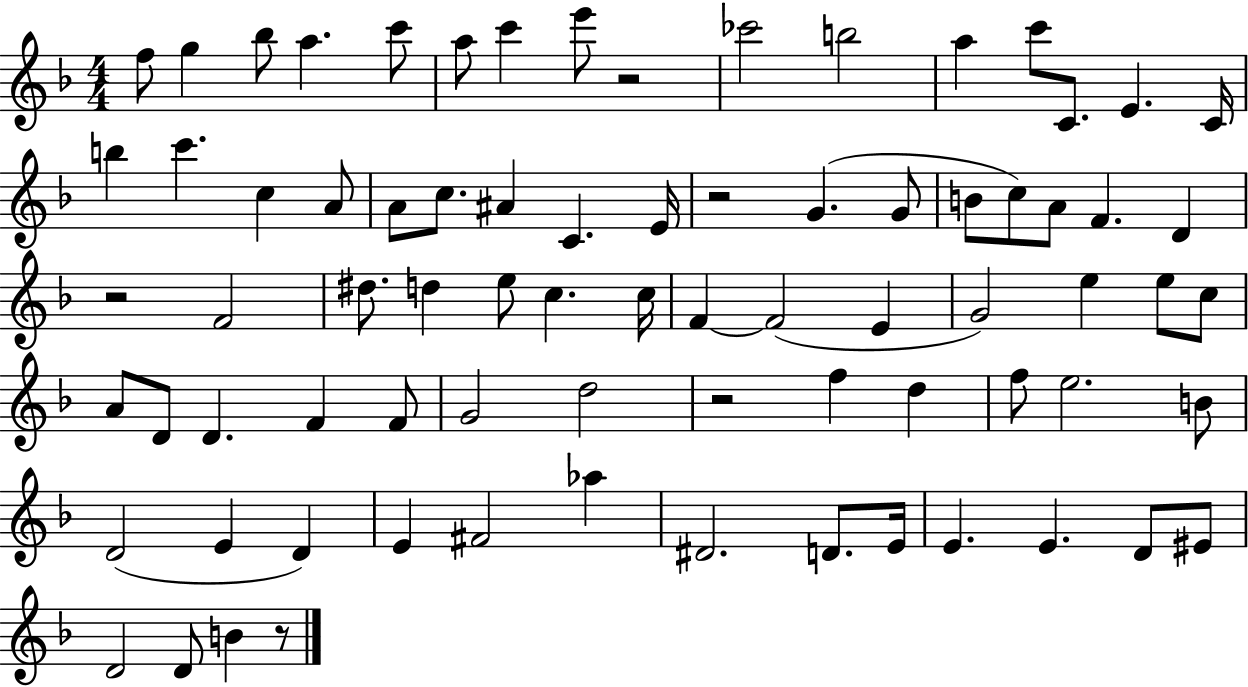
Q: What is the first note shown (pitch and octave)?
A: F5